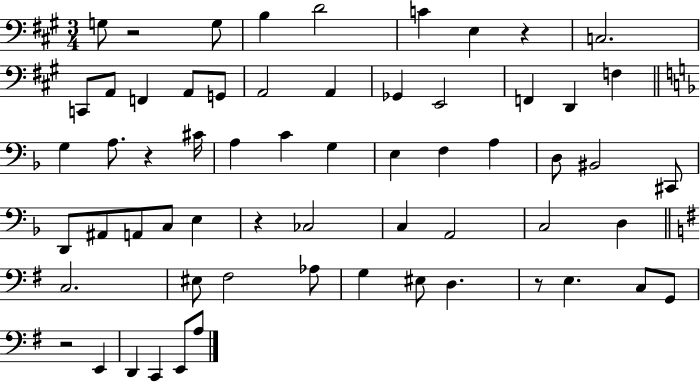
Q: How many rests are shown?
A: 6